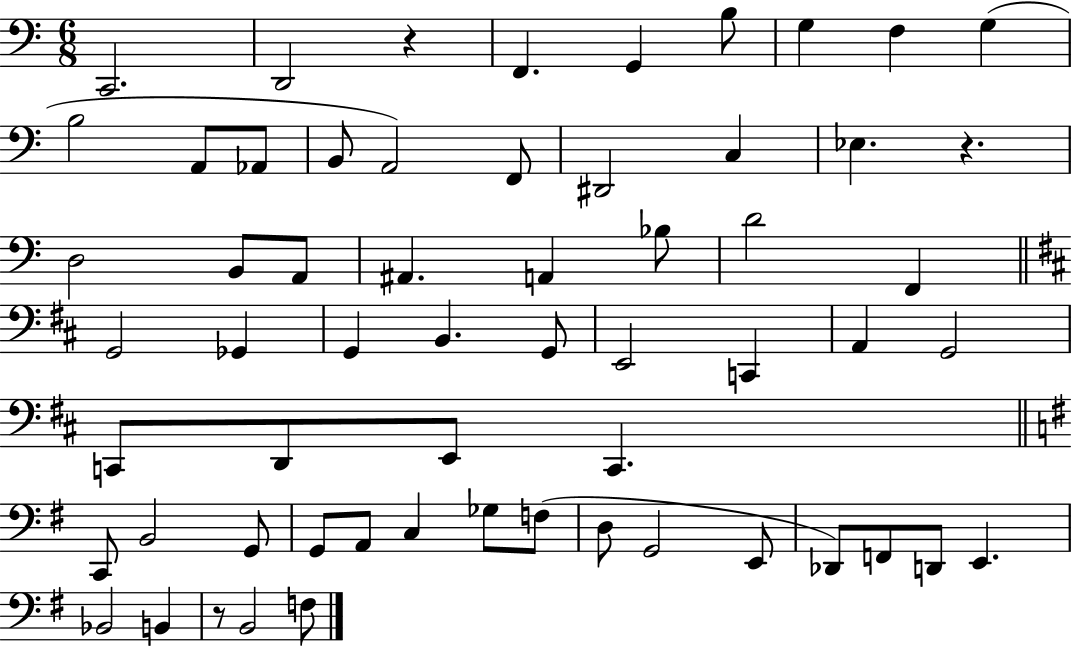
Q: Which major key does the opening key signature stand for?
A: C major